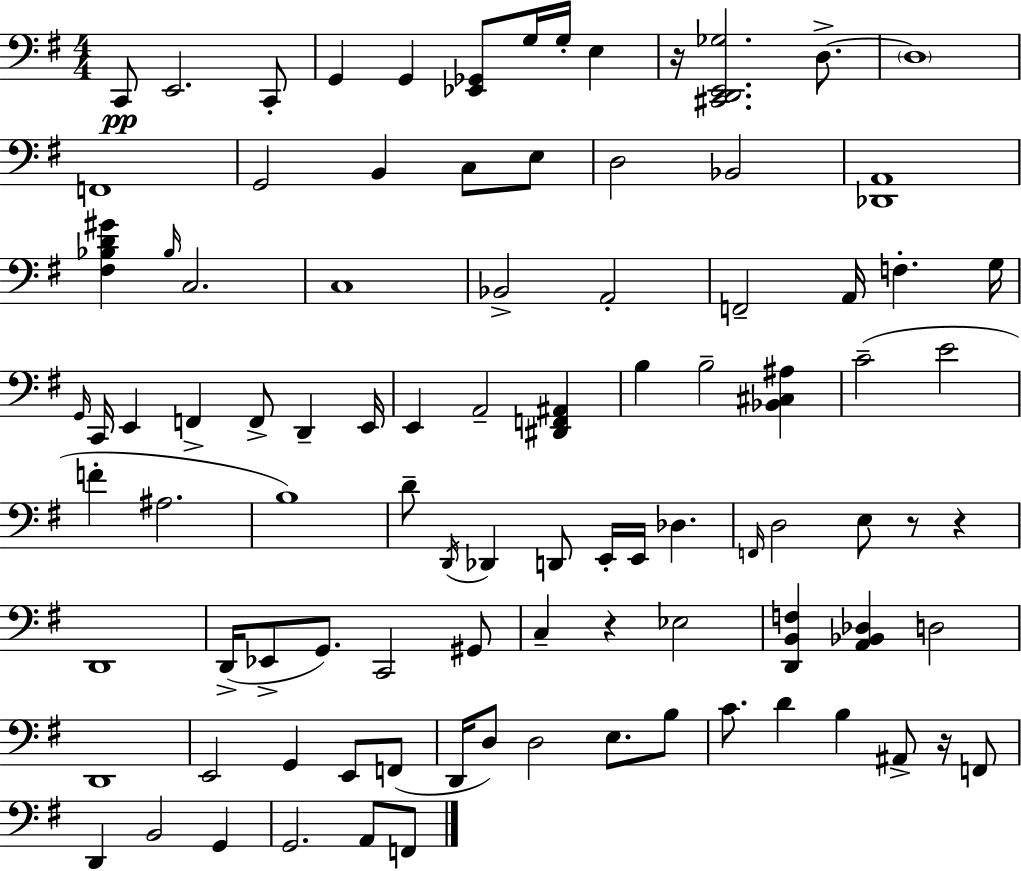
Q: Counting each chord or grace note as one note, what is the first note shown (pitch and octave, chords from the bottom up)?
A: C2